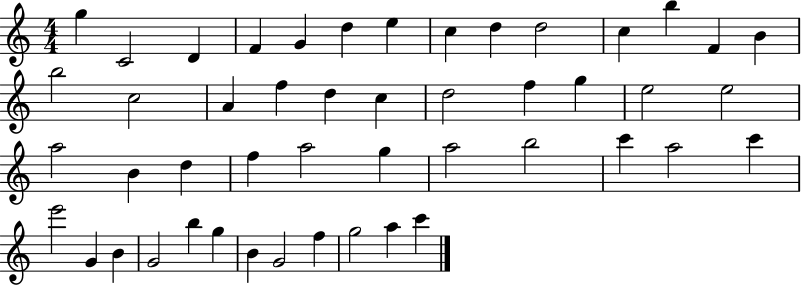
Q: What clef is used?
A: treble